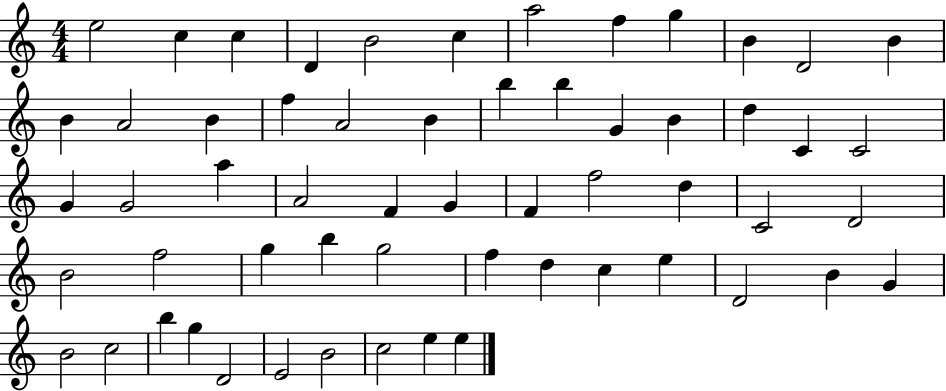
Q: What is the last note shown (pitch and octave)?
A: E5